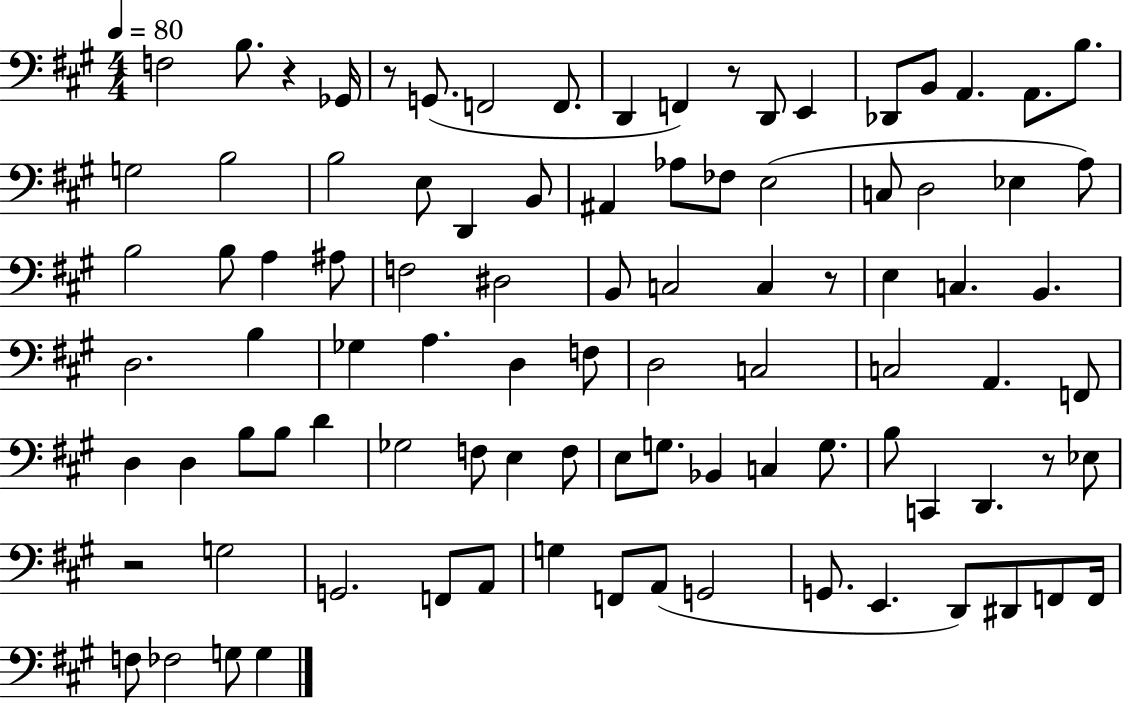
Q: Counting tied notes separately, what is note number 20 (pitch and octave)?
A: D2